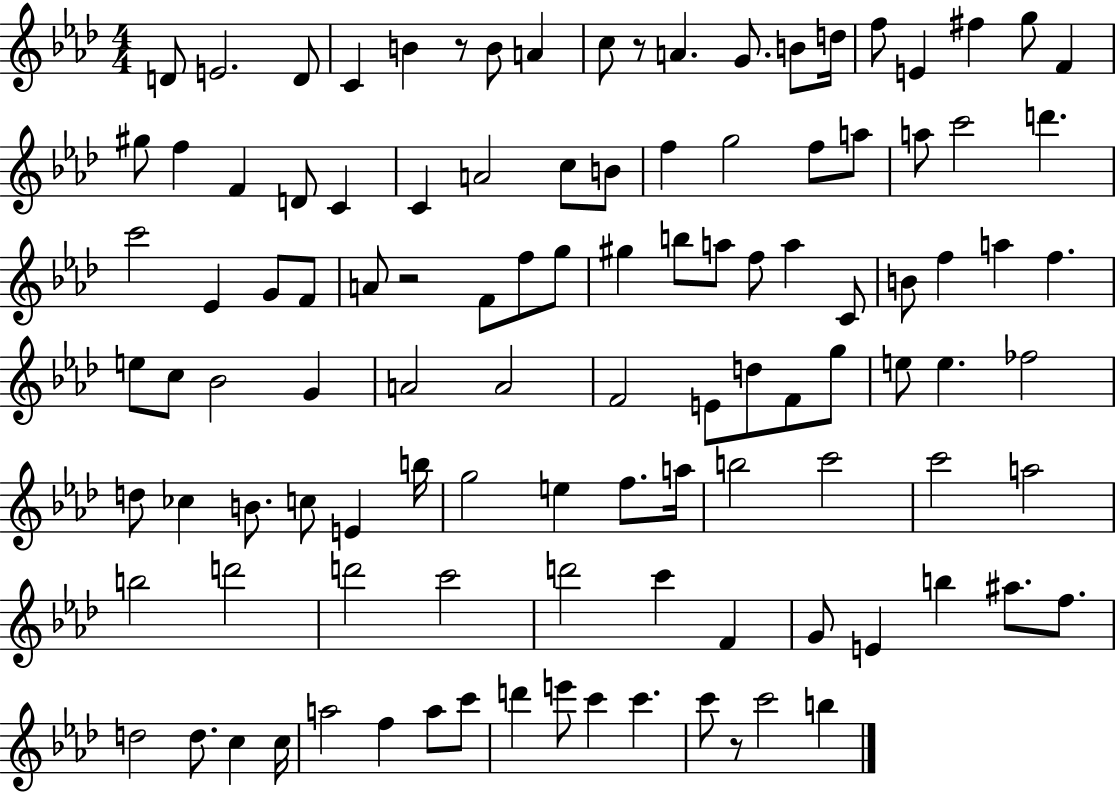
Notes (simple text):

D4/e E4/h. D4/e C4/q B4/q R/e B4/e A4/q C5/e R/e A4/q. G4/e. B4/e D5/s F5/e E4/q F#5/q G5/e F4/q G#5/e F5/q F4/q D4/e C4/q C4/q A4/h C5/e B4/e F5/q G5/h F5/e A5/e A5/e C6/h D6/q. C6/h Eb4/q G4/e F4/e A4/e R/h F4/e F5/e G5/e G#5/q B5/e A5/e F5/e A5/q C4/e B4/e F5/q A5/q F5/q. E5/e C5/e Bb4/h G4/q A4/h A4/h F4/h E4/e D5/e F4/e G5/e E5/e E5/q. Fb5/h D5/e Cb5/q B4/e. C5/e E4/q B5/s G5/h E5/q F5/e. A5/s B5/h C6/h C6/h A5/h B5/h D6/h D6/h C6/h D6/h C6/q F4/q G4/e E4/q B5/q A#5/e. F5/e. D5/h D5/e. C5/q C5/s A5/h F5/q A5/e C6/e D6/q E6/e C6/q C6/q. C6/e R/e C6/h B5/q